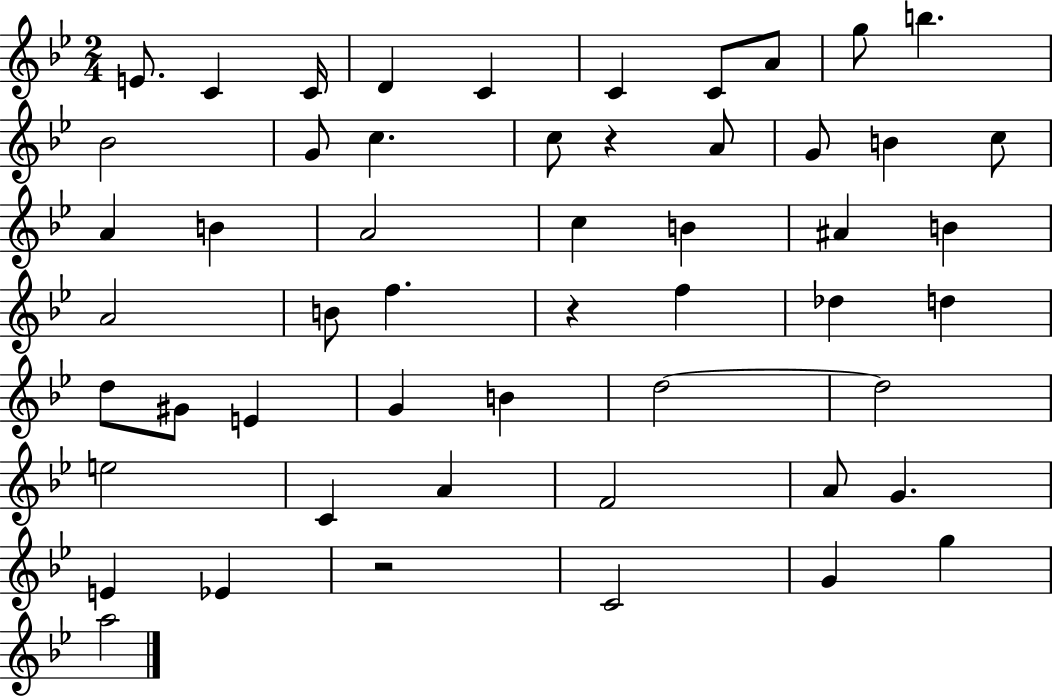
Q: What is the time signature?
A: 2/4